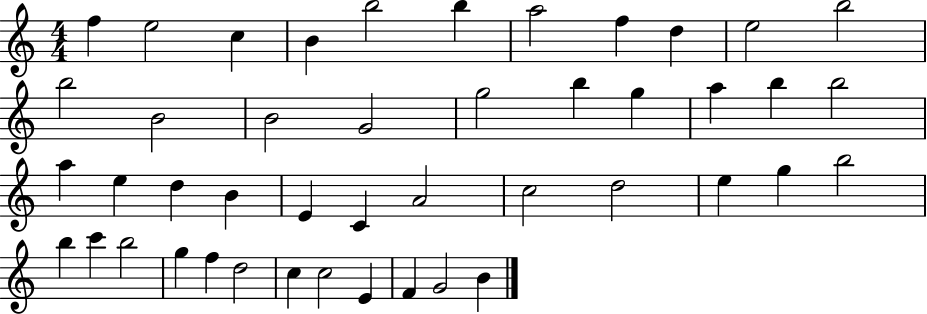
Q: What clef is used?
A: treble